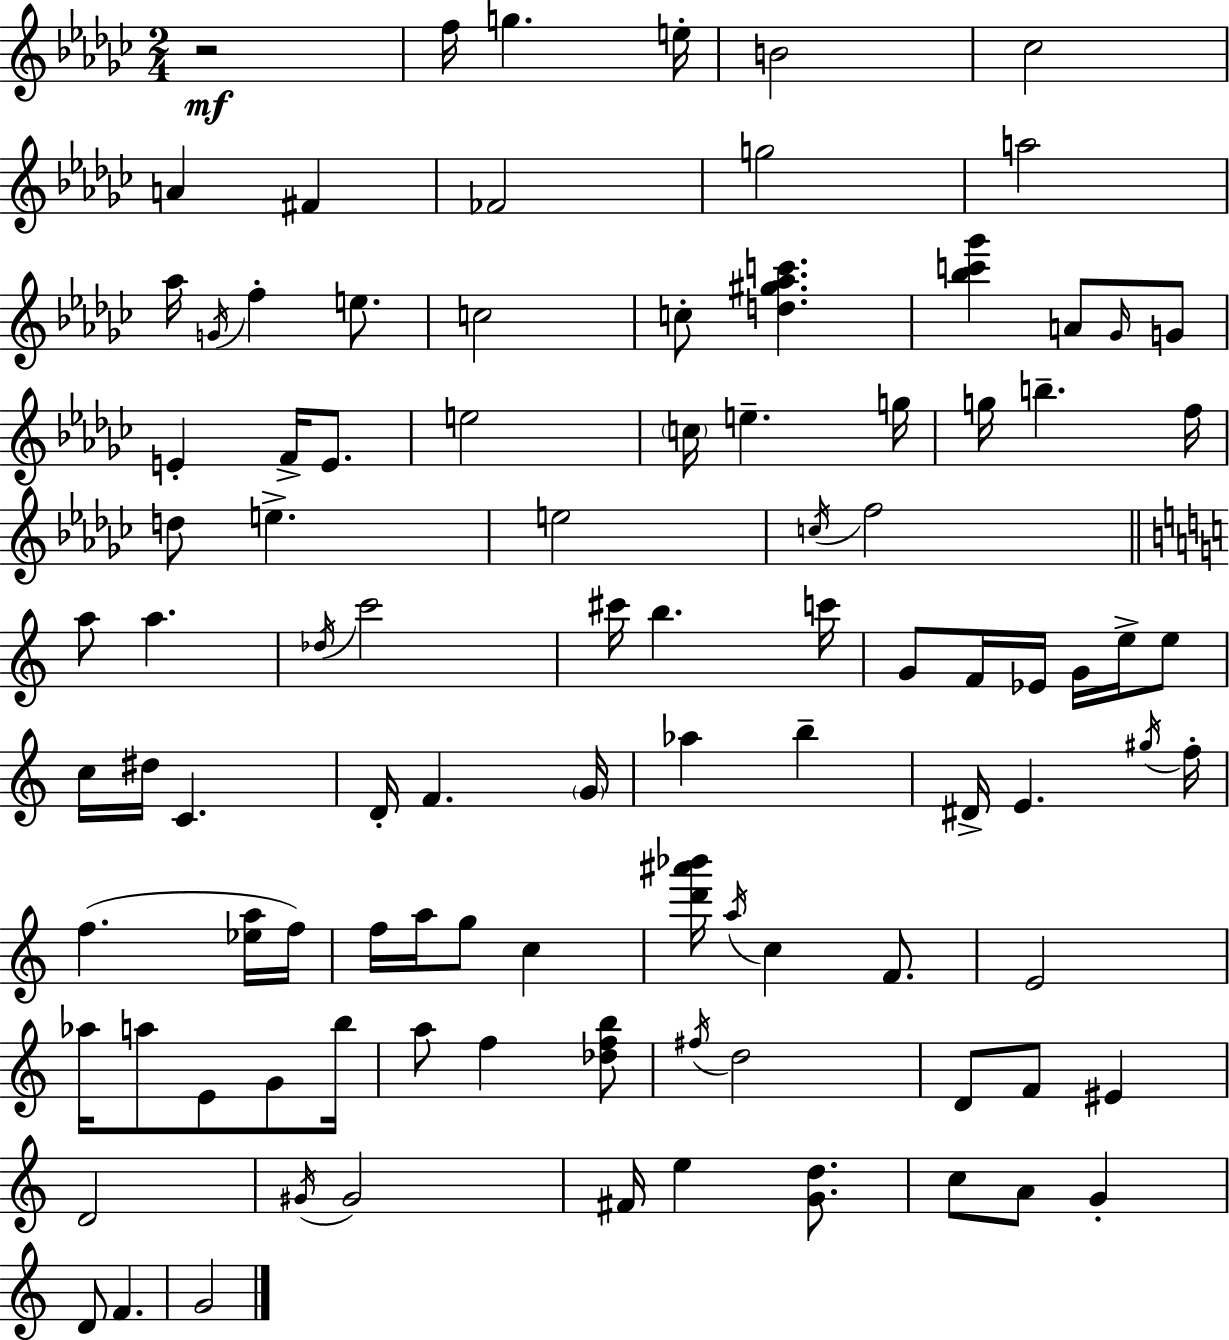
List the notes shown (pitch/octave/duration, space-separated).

R/h F5/s G5/q. E5/s B4/h Cb5/h A4/q F#4/q Fb4/h G5/h A5/h Ab5/s {G4/s} F5/q E5/e. C5/h C5/e [D5,G#5,Ab5,C6]/q. [Bb5,C6,Gb6]/q A4/e {Gb4/s} G4/e E4/q F4/s E4/e. E5/h C5/s E5/q. G5/s G5/s B5/q. F5/s D5/e E5/q. E5/h {C5/s} F5/h A5/e A5/q. {Db5/s} C6/h C#6/s B5/q. C6/s G4/e F4/s Eb4/s G4/s E5/s E5/e C5/s D#5/s C4/q. D4/s F4/q. G4/s Ab5/q B5/q D#4/s E4/q. {G#5/s} F5/s F5/q. [Eb5,A5]/s F5/s F5/s A5/s G5/e C5/q [D6,A#6,Bb6]/s {A5/s} C5/q F4/e. E4/h Ab5/s A5/e E4/e G4/e B5/s A5/e F5/q [Db5,F5,B5]/e {F#5/s} D5/h D4/e F4/e E#4/q D4/h {G#4/s} G#4/h F#4/s E5/q [G4,D5]/e. C5/e A4/e G4/q D4/e F4/q. G4/h